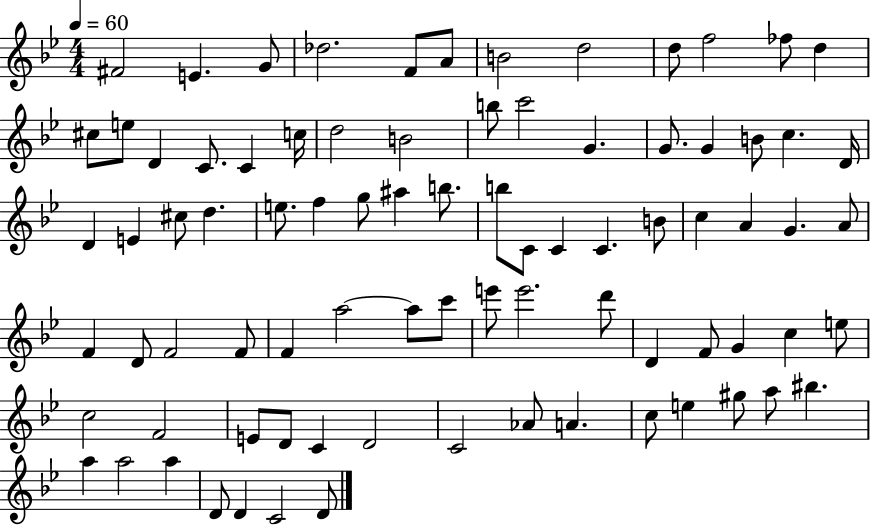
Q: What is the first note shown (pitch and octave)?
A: F#4